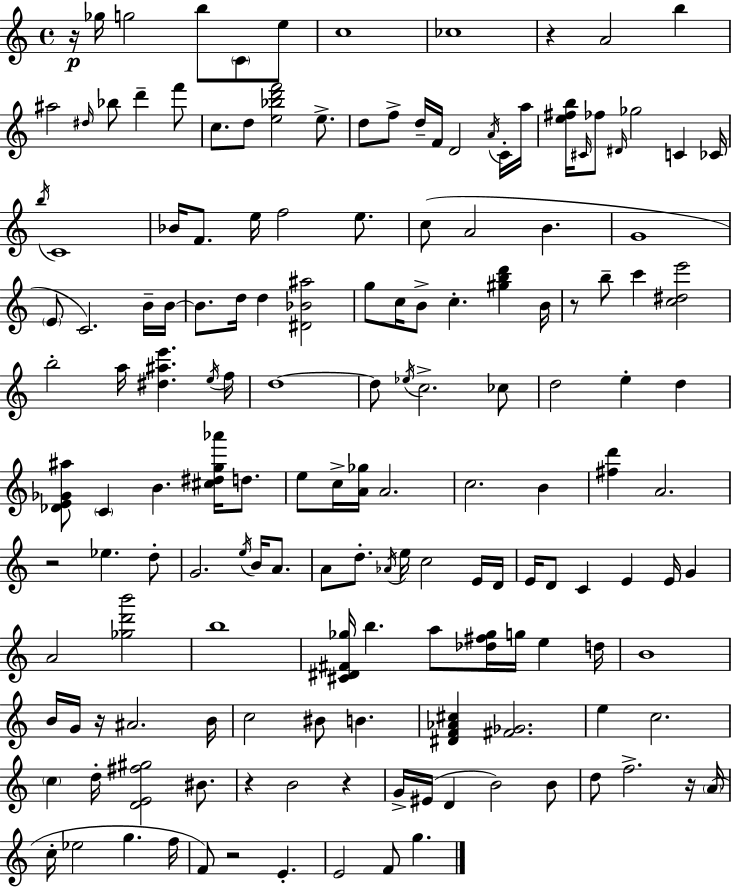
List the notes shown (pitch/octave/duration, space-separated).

R/s Gb5/s G5/h B5/e C4/e E5/e C5/w Cb5/w R/q A4/h B5/q A#5/h {D#5/s} Bb5/e D6/q F6/e C5/e. D5/e [E5,Bb5,D6,F6]/h E5/e. D5/e F5/e D5/s F4/s D4/h {A4/s} C4/s A5/s [E5,F#5,B5]/s {C#4/s} Fb5/e {D#4/s} Gb5/h C4/q Cb4/s {B5/s} C4/w Bb4/s F4/e. E5/s F5/h E5/e. C5/e A4/h B4/q. G4/w E4/e C4/h. B4/s B4/s B4/e. D5/s D5/q [D#4,Bb4,A#5]/h G5/e C5/s B4/e C5/q. [G#5,B5,D6]/q B4/s R/e B5/e C6/q [C5,D#5,E6]/h B5/h A5/s [D#5,A#5,E6]/q. {E5/s} F5/s D5/w D5/e {Eb5/s} C5/h. Cb5/e D5/h E5/q D5/q [Db4,E4,Gb4,A#5]/e C4/q B4/q. [C#5,D#5,G5,Ab6]/s D5/e. E5/e C5/s [A4,Gb5]/s A4/h. C5/h. B4/q [F#5,D6]/q A4/h. R/h Eb5/q. D5/e G4/h. {E5/s} B4/s A4/e. A4/e D5/e. {Ab4/s} E5/s C5/h E4/s D4/s E4/s D4/e C4/q E4/q E4/s G4/q A4/h [Gb5,D6,B6]/h B5/w [C#4,D#4,F#4,Gb5]/s B5/q. A5/e [Db5,F#5,Gb5]/s G5/s E5/q D5/s B4/w B4/s G4/s R/s A#4/h. B4/s C5/h B#4/e B4/q. [D#4,F4,Ab4,C#5]/q [F#4,Gb4]/h. E5/q C5/h. C5/q D5/s [D4,E4,F#5,G#5]/h B#4/e. R/q B4/h R/q G4/s E#4/s D4/q B4/h B4/e D5/e F5/h. R/s A4/s C5/s Eb5/h G5/q. F5/s F4/e R/h E4/q. E4/h F4/e G5/q.